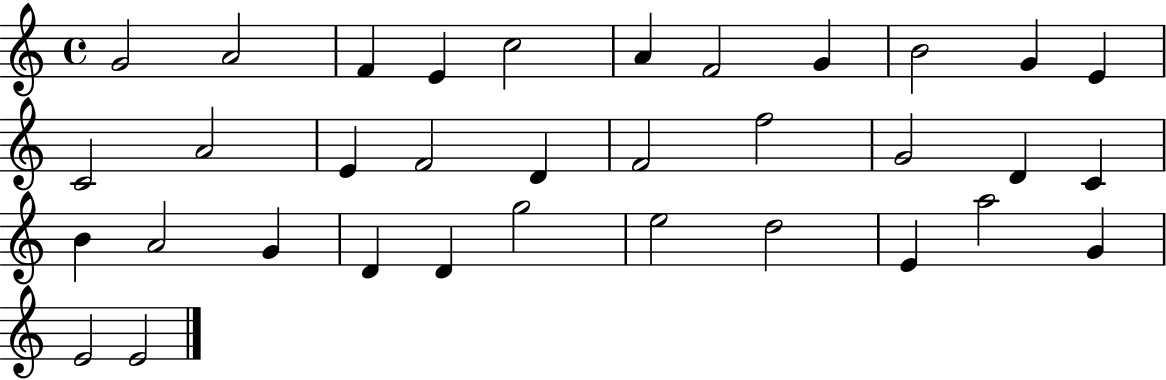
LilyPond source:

{
  \clef treble
  \time 4/4
  \defaultTimeSignature
  \key c \major
  g'2 a'2 | f'4 e'4 c''2 | a'4 f'2 g'4 | b'2 g'4 e'4 | \break c'2 a'2 | e'4 f'2 d'4 | f'2 f''2 | g'2 d'4 c'4 | \break b'4 a'2 g'4 | d'4 d'4 g''2 | e''2 d''2 | e'4 a''2 g'4 | \break e'2 e'2 | \bar "|."
}